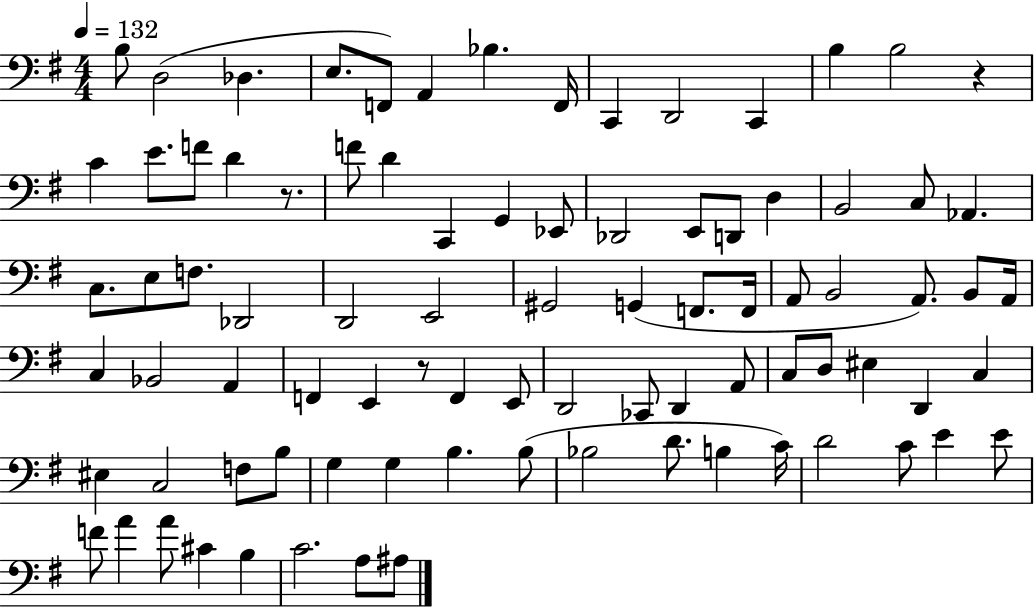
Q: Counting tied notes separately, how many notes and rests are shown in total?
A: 87